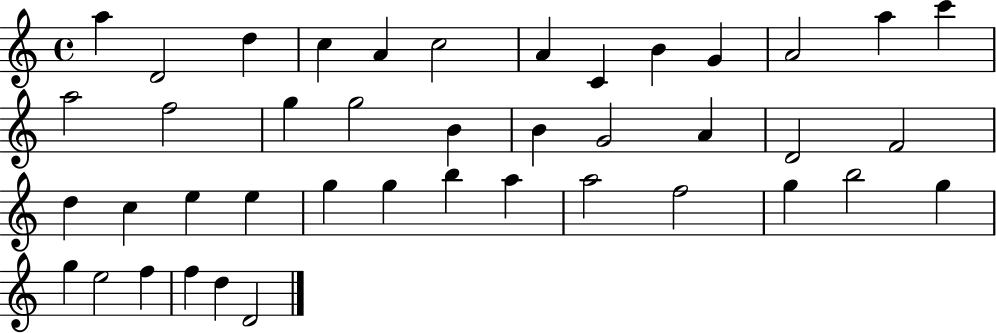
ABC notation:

X:1
T:
M:C
L:1/8
K:C
a2 D4 d2 | c2 A2 c4 | A2 C2 B2 G2 | A4 a2 c'2 |
a4 f4 | g2 g4 B2 | B2 G4 A2 | D4 F4 |
d2 c2 e2 e2 | g2 g2 b2 a2 | a4 f4 | g2 b4 g2 |
g2 e4 f2 | f2 d2 D4 |]